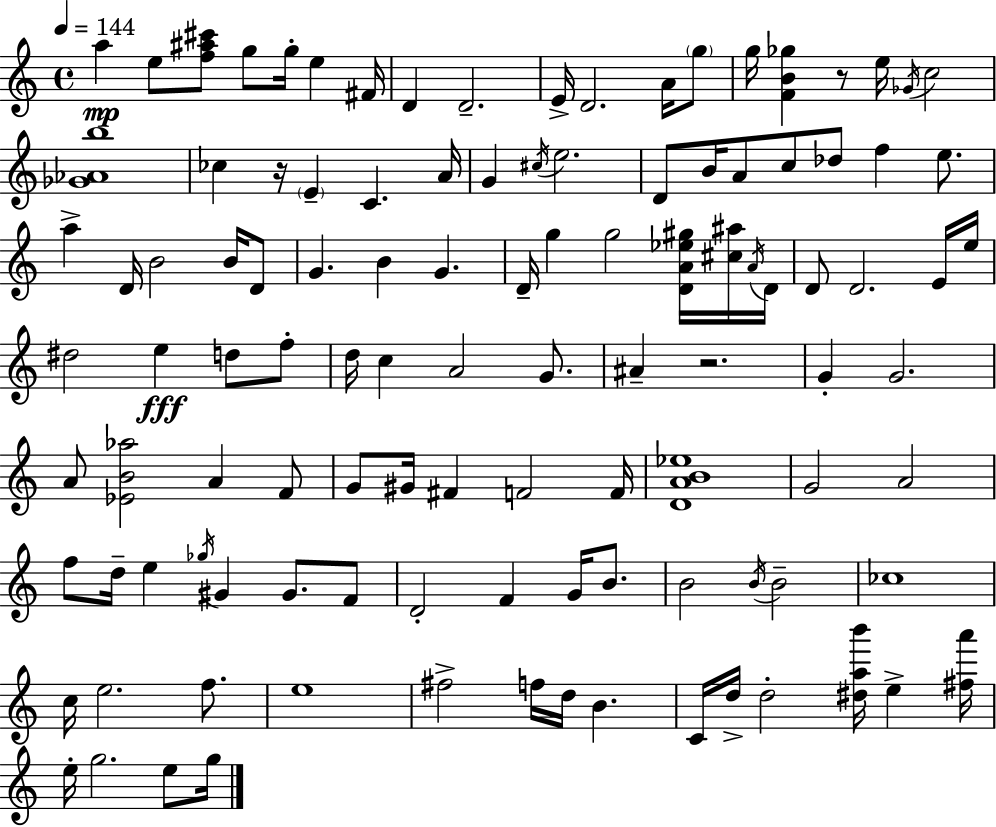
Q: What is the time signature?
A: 4/4